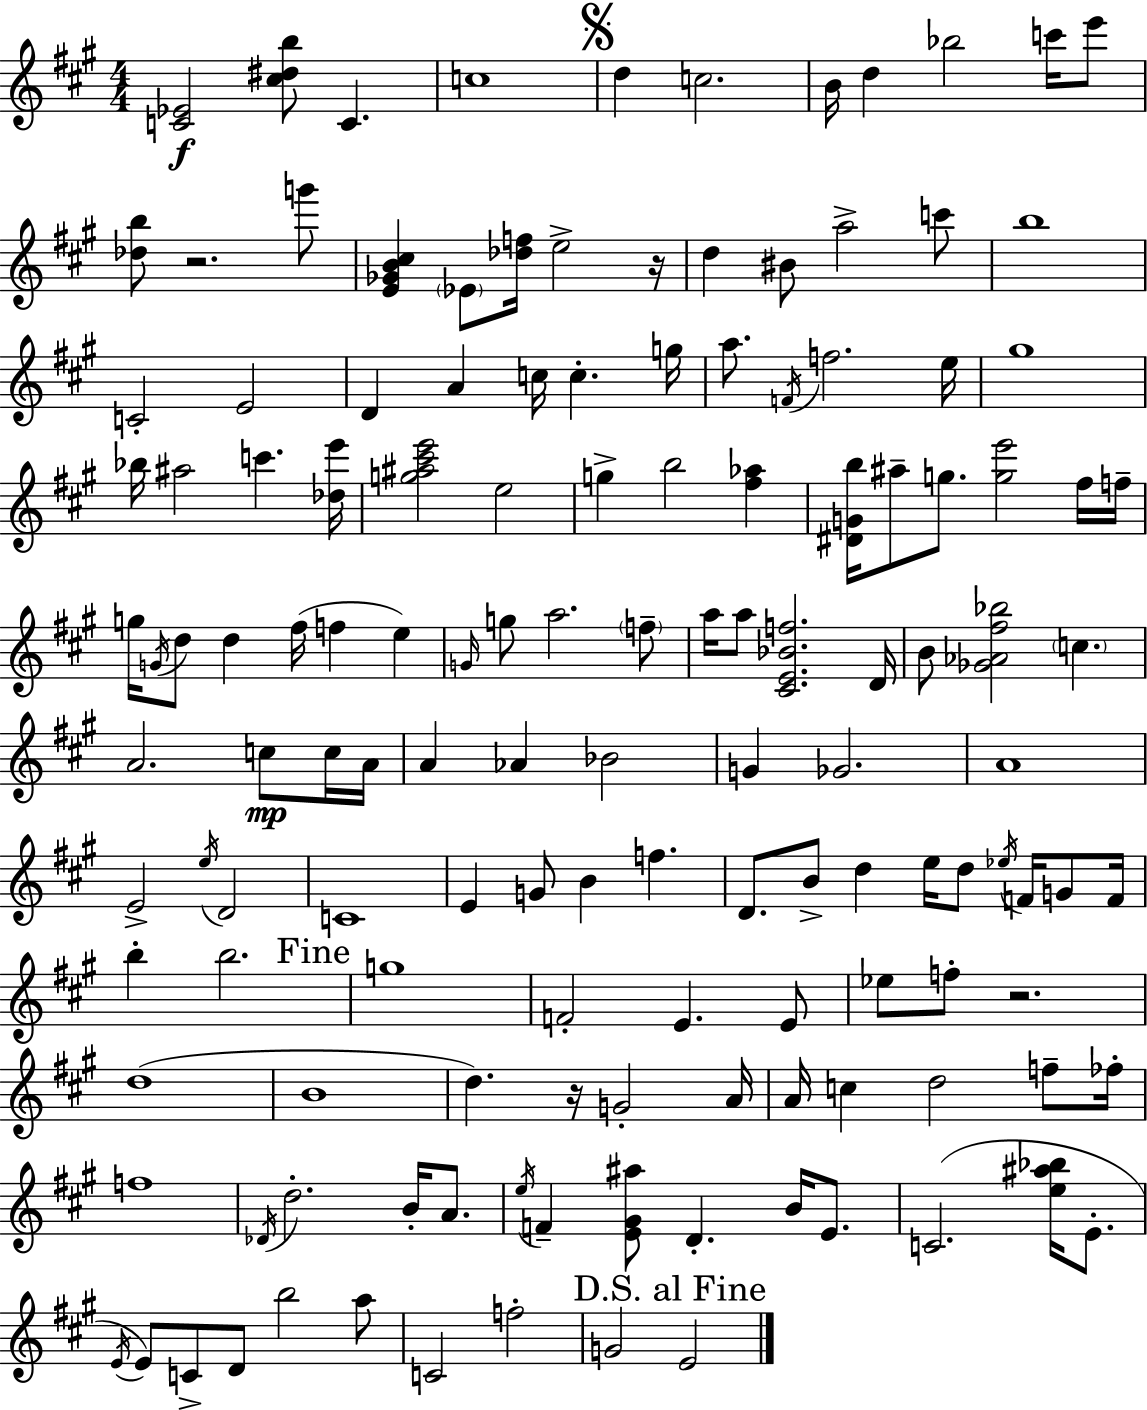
X:1
T:
M:4/4
L:1/8
K:A
!f![=C_E]4 [^c^db] =C3 | =c8 !segno!| d2 =c6 | B/2 d2 _b4 =c'/2 e' |
[_db] z6 =g' | [E_GBc]2 _E [_d=f]/2 !accent!=e4 z/2 | d2 ^B !accent!a4 =c' | b8 |
.=C4 E4 | D2 A2 =c/2 .=c3 =g/2 | a3/2 {/=F/2} =f6 e/2 | g8 |
_b/2 ^a4 =c'3 [_de']/2 | [=g^ac'e']4 e4 | !accent!=g2 b4 [f_a]2 | [^D=Gb]/2 !tenuto!^a =g3/2 [=ge']4 f/2 !tenuto!=f/2 |
=g/2 {/=G/2} d d2 (f/2 =f2 e2) | {=G/2} =g a6 !tenuto!=f | a/2 a [CE_B=f]6 D/2 | B [_G_Af_b]4 =c3 |
A6 !mp!=c =c/2 A/2 | A2 _A2 _B4 | =G2 _G6 | A8 |
!accent!E4 {/e/2} D4 | =C8 | E2 =G B2 =f3 | D3/2 !accent!B d2 e/2 d {/_e/2} =F/2 =G =F/2 |
.b2 b6 "^Fine"| =g8 | .=F4 E3 E | _e .=f z6 |
(d8 | B8 | d3) z/2 .=G4 A/2 | A/2 =c2 d4 !tenuto!=f ._f/2 |
=f8 | {/_D/2} .=d6 .B/2 A3/2 | {/e/2} !tenuto!=F2 [EG^a] .D3 B/2 E3/2 | (=C6 [e^a_b]/2 .E3/2 |
{/E/2} E) !accent!=C D b4 a | =C4 .=f4 | =G4 E4 "^D.S. al Fine"|]